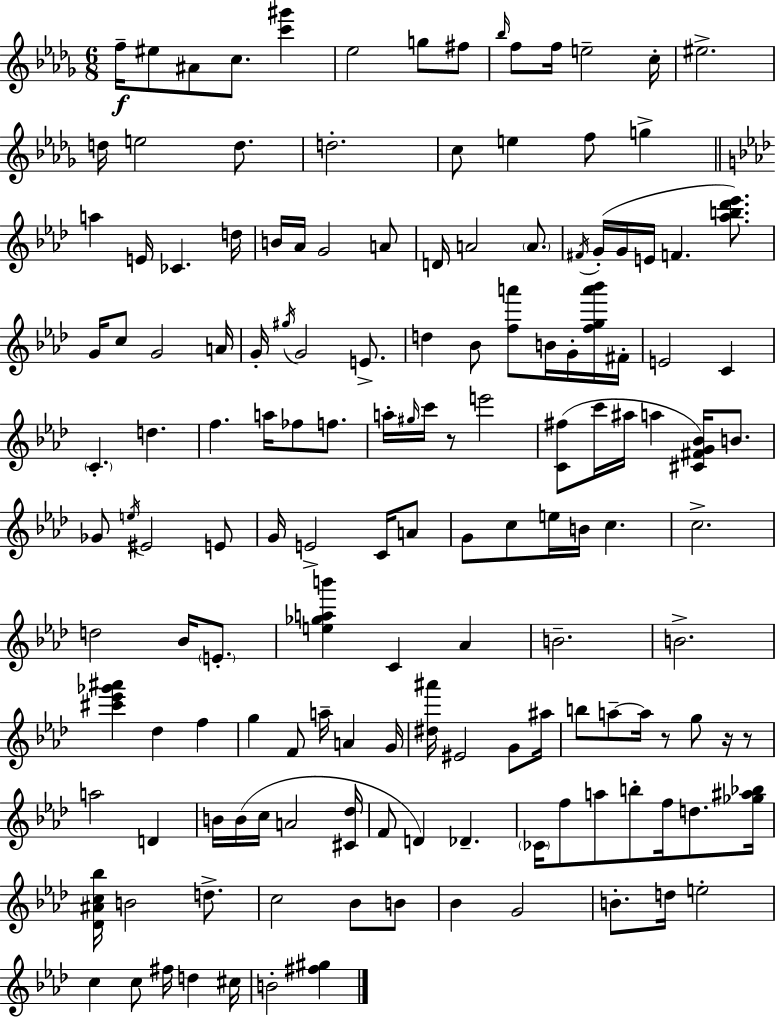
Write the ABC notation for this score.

X:1
T:
M:6/8
L:1/8
K:Bbm
!f!!tenuto!f/2 ^e ^A c3/2 [c'^g']2 | e4 =g ^f | {b/2} f f/2 !tenuto!=e4 .c/2 | !accent!^e6 |
=d/2 =e4 =d3/2 | .=d6 | c =e2 f !accent!=g2 ||
K:Ab
=a2 =E/2 _C3 =d/2 | =B/2 A/2 G4 =A | =D/2 =A4 =A3/2 | {/^F/2} (.G/2 G/2 =E/2 =F3 [a=bd'_e']3/2) |
G/2 c G4 =A/2 | .G/2 {/^g/2} =G4 !accent!=E3/2 | =d2 B [f=a'] =B/2 .G/2 [fg=a'_b']/2 .^F/2 | =E4 C2 |
.C3 =d3 | f3 =a/2 _f =f3/2 | .=a/2 {^g/2} c'/2 z =e'4 | ([C^f] c'/2 ^a/2 =a2 [^C^FGB]/2) =B3/2 |
_G {/=e/2} ^E4 =E | G/2 !accent!=E4 C/2 =A | G c =e/2 =B/2 c3 | !accent!c6 |
=d4 B/2 .=E3/2 | [=e_g=a=b']2 C2 _A2 | !tenuto!=B6 | !accent!=B6 |
[^c'e'_g'^a']2 d2 f2 | g2 F !tenuto!=a/2 =A2 G/2 | [^d^a']/2 ^E4 G ^a/2 | =b !tenuto!=a- =a/2 z g z/2 z |
=a4 =D2 | =B/2 (=B/2 c/2 =A4 [^Cd]/2 | F =D2) !tenuto!_D3 | _C/2 f =a .=b f/2 =d3/2 [_g^a_b]/2 |
[D^Acb]/2 =B4 !accent!=d3/2 | c4 B =B | B2 G4 | .=B3/2 =d/2 .=e4 |
c2 c ^f/2 =d2 ^c/2 | .=B4 [^f^g]2 |]